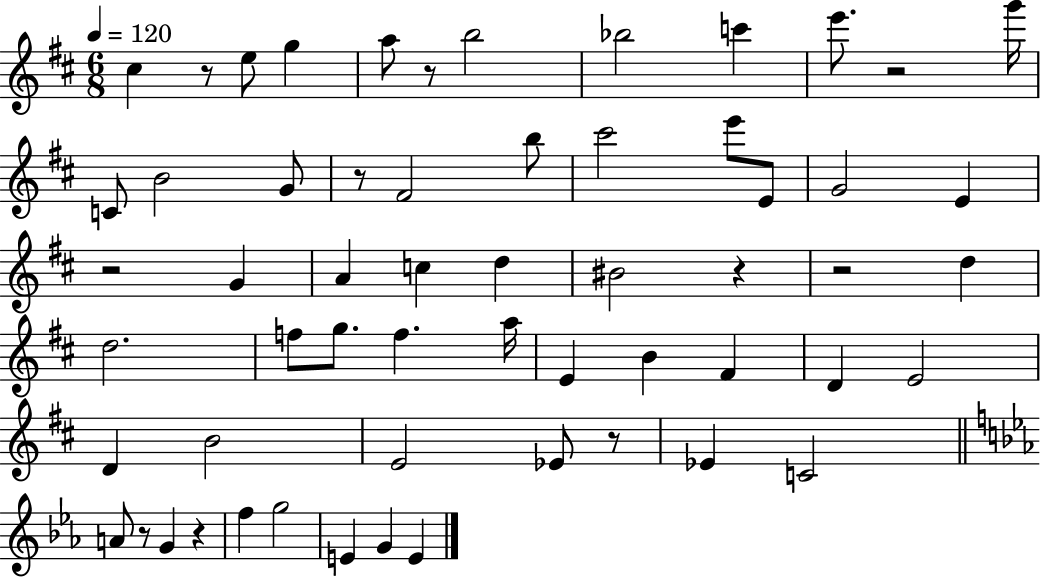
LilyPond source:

{
  \clef treble
  \numericTimeSignature
  \time 6/8
  \key d \major
  \tempo 4 = 120
  cis''4 r8 e''8 g''4 | a''8 r8 b''2 | bes''2 c'''4 | e'''8. r2 g'''16 | \break c'8 b'2 g'8 | r8 fis'2 b''8 | cis'''2 e'''8 e'8 | g'2 e'4 | \break r2 g'4 | a'4 c''4 d''4 | bis'2 r4 | r2 d''4 | \break d''2. | f''8 g''8. f''4. a''16 | e'4 b'4 fis'4 | d'4 e'2 | \break d'4 b'2 | e'2 ees'8 r8 | ees'4 c'2 | \bar "||" \break \key c \minor a'8 r8 g'4 r4 | f''4 g''2 | e'4 g'4 e'4 | \bar "|."
}